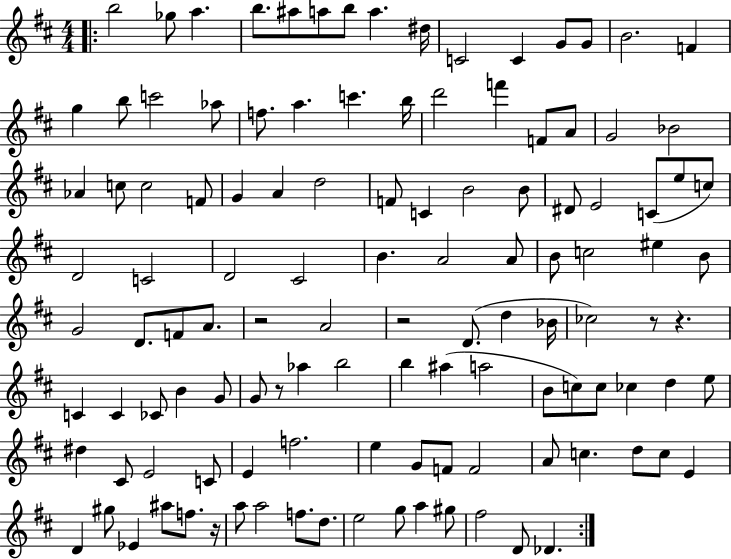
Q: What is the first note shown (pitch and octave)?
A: B5